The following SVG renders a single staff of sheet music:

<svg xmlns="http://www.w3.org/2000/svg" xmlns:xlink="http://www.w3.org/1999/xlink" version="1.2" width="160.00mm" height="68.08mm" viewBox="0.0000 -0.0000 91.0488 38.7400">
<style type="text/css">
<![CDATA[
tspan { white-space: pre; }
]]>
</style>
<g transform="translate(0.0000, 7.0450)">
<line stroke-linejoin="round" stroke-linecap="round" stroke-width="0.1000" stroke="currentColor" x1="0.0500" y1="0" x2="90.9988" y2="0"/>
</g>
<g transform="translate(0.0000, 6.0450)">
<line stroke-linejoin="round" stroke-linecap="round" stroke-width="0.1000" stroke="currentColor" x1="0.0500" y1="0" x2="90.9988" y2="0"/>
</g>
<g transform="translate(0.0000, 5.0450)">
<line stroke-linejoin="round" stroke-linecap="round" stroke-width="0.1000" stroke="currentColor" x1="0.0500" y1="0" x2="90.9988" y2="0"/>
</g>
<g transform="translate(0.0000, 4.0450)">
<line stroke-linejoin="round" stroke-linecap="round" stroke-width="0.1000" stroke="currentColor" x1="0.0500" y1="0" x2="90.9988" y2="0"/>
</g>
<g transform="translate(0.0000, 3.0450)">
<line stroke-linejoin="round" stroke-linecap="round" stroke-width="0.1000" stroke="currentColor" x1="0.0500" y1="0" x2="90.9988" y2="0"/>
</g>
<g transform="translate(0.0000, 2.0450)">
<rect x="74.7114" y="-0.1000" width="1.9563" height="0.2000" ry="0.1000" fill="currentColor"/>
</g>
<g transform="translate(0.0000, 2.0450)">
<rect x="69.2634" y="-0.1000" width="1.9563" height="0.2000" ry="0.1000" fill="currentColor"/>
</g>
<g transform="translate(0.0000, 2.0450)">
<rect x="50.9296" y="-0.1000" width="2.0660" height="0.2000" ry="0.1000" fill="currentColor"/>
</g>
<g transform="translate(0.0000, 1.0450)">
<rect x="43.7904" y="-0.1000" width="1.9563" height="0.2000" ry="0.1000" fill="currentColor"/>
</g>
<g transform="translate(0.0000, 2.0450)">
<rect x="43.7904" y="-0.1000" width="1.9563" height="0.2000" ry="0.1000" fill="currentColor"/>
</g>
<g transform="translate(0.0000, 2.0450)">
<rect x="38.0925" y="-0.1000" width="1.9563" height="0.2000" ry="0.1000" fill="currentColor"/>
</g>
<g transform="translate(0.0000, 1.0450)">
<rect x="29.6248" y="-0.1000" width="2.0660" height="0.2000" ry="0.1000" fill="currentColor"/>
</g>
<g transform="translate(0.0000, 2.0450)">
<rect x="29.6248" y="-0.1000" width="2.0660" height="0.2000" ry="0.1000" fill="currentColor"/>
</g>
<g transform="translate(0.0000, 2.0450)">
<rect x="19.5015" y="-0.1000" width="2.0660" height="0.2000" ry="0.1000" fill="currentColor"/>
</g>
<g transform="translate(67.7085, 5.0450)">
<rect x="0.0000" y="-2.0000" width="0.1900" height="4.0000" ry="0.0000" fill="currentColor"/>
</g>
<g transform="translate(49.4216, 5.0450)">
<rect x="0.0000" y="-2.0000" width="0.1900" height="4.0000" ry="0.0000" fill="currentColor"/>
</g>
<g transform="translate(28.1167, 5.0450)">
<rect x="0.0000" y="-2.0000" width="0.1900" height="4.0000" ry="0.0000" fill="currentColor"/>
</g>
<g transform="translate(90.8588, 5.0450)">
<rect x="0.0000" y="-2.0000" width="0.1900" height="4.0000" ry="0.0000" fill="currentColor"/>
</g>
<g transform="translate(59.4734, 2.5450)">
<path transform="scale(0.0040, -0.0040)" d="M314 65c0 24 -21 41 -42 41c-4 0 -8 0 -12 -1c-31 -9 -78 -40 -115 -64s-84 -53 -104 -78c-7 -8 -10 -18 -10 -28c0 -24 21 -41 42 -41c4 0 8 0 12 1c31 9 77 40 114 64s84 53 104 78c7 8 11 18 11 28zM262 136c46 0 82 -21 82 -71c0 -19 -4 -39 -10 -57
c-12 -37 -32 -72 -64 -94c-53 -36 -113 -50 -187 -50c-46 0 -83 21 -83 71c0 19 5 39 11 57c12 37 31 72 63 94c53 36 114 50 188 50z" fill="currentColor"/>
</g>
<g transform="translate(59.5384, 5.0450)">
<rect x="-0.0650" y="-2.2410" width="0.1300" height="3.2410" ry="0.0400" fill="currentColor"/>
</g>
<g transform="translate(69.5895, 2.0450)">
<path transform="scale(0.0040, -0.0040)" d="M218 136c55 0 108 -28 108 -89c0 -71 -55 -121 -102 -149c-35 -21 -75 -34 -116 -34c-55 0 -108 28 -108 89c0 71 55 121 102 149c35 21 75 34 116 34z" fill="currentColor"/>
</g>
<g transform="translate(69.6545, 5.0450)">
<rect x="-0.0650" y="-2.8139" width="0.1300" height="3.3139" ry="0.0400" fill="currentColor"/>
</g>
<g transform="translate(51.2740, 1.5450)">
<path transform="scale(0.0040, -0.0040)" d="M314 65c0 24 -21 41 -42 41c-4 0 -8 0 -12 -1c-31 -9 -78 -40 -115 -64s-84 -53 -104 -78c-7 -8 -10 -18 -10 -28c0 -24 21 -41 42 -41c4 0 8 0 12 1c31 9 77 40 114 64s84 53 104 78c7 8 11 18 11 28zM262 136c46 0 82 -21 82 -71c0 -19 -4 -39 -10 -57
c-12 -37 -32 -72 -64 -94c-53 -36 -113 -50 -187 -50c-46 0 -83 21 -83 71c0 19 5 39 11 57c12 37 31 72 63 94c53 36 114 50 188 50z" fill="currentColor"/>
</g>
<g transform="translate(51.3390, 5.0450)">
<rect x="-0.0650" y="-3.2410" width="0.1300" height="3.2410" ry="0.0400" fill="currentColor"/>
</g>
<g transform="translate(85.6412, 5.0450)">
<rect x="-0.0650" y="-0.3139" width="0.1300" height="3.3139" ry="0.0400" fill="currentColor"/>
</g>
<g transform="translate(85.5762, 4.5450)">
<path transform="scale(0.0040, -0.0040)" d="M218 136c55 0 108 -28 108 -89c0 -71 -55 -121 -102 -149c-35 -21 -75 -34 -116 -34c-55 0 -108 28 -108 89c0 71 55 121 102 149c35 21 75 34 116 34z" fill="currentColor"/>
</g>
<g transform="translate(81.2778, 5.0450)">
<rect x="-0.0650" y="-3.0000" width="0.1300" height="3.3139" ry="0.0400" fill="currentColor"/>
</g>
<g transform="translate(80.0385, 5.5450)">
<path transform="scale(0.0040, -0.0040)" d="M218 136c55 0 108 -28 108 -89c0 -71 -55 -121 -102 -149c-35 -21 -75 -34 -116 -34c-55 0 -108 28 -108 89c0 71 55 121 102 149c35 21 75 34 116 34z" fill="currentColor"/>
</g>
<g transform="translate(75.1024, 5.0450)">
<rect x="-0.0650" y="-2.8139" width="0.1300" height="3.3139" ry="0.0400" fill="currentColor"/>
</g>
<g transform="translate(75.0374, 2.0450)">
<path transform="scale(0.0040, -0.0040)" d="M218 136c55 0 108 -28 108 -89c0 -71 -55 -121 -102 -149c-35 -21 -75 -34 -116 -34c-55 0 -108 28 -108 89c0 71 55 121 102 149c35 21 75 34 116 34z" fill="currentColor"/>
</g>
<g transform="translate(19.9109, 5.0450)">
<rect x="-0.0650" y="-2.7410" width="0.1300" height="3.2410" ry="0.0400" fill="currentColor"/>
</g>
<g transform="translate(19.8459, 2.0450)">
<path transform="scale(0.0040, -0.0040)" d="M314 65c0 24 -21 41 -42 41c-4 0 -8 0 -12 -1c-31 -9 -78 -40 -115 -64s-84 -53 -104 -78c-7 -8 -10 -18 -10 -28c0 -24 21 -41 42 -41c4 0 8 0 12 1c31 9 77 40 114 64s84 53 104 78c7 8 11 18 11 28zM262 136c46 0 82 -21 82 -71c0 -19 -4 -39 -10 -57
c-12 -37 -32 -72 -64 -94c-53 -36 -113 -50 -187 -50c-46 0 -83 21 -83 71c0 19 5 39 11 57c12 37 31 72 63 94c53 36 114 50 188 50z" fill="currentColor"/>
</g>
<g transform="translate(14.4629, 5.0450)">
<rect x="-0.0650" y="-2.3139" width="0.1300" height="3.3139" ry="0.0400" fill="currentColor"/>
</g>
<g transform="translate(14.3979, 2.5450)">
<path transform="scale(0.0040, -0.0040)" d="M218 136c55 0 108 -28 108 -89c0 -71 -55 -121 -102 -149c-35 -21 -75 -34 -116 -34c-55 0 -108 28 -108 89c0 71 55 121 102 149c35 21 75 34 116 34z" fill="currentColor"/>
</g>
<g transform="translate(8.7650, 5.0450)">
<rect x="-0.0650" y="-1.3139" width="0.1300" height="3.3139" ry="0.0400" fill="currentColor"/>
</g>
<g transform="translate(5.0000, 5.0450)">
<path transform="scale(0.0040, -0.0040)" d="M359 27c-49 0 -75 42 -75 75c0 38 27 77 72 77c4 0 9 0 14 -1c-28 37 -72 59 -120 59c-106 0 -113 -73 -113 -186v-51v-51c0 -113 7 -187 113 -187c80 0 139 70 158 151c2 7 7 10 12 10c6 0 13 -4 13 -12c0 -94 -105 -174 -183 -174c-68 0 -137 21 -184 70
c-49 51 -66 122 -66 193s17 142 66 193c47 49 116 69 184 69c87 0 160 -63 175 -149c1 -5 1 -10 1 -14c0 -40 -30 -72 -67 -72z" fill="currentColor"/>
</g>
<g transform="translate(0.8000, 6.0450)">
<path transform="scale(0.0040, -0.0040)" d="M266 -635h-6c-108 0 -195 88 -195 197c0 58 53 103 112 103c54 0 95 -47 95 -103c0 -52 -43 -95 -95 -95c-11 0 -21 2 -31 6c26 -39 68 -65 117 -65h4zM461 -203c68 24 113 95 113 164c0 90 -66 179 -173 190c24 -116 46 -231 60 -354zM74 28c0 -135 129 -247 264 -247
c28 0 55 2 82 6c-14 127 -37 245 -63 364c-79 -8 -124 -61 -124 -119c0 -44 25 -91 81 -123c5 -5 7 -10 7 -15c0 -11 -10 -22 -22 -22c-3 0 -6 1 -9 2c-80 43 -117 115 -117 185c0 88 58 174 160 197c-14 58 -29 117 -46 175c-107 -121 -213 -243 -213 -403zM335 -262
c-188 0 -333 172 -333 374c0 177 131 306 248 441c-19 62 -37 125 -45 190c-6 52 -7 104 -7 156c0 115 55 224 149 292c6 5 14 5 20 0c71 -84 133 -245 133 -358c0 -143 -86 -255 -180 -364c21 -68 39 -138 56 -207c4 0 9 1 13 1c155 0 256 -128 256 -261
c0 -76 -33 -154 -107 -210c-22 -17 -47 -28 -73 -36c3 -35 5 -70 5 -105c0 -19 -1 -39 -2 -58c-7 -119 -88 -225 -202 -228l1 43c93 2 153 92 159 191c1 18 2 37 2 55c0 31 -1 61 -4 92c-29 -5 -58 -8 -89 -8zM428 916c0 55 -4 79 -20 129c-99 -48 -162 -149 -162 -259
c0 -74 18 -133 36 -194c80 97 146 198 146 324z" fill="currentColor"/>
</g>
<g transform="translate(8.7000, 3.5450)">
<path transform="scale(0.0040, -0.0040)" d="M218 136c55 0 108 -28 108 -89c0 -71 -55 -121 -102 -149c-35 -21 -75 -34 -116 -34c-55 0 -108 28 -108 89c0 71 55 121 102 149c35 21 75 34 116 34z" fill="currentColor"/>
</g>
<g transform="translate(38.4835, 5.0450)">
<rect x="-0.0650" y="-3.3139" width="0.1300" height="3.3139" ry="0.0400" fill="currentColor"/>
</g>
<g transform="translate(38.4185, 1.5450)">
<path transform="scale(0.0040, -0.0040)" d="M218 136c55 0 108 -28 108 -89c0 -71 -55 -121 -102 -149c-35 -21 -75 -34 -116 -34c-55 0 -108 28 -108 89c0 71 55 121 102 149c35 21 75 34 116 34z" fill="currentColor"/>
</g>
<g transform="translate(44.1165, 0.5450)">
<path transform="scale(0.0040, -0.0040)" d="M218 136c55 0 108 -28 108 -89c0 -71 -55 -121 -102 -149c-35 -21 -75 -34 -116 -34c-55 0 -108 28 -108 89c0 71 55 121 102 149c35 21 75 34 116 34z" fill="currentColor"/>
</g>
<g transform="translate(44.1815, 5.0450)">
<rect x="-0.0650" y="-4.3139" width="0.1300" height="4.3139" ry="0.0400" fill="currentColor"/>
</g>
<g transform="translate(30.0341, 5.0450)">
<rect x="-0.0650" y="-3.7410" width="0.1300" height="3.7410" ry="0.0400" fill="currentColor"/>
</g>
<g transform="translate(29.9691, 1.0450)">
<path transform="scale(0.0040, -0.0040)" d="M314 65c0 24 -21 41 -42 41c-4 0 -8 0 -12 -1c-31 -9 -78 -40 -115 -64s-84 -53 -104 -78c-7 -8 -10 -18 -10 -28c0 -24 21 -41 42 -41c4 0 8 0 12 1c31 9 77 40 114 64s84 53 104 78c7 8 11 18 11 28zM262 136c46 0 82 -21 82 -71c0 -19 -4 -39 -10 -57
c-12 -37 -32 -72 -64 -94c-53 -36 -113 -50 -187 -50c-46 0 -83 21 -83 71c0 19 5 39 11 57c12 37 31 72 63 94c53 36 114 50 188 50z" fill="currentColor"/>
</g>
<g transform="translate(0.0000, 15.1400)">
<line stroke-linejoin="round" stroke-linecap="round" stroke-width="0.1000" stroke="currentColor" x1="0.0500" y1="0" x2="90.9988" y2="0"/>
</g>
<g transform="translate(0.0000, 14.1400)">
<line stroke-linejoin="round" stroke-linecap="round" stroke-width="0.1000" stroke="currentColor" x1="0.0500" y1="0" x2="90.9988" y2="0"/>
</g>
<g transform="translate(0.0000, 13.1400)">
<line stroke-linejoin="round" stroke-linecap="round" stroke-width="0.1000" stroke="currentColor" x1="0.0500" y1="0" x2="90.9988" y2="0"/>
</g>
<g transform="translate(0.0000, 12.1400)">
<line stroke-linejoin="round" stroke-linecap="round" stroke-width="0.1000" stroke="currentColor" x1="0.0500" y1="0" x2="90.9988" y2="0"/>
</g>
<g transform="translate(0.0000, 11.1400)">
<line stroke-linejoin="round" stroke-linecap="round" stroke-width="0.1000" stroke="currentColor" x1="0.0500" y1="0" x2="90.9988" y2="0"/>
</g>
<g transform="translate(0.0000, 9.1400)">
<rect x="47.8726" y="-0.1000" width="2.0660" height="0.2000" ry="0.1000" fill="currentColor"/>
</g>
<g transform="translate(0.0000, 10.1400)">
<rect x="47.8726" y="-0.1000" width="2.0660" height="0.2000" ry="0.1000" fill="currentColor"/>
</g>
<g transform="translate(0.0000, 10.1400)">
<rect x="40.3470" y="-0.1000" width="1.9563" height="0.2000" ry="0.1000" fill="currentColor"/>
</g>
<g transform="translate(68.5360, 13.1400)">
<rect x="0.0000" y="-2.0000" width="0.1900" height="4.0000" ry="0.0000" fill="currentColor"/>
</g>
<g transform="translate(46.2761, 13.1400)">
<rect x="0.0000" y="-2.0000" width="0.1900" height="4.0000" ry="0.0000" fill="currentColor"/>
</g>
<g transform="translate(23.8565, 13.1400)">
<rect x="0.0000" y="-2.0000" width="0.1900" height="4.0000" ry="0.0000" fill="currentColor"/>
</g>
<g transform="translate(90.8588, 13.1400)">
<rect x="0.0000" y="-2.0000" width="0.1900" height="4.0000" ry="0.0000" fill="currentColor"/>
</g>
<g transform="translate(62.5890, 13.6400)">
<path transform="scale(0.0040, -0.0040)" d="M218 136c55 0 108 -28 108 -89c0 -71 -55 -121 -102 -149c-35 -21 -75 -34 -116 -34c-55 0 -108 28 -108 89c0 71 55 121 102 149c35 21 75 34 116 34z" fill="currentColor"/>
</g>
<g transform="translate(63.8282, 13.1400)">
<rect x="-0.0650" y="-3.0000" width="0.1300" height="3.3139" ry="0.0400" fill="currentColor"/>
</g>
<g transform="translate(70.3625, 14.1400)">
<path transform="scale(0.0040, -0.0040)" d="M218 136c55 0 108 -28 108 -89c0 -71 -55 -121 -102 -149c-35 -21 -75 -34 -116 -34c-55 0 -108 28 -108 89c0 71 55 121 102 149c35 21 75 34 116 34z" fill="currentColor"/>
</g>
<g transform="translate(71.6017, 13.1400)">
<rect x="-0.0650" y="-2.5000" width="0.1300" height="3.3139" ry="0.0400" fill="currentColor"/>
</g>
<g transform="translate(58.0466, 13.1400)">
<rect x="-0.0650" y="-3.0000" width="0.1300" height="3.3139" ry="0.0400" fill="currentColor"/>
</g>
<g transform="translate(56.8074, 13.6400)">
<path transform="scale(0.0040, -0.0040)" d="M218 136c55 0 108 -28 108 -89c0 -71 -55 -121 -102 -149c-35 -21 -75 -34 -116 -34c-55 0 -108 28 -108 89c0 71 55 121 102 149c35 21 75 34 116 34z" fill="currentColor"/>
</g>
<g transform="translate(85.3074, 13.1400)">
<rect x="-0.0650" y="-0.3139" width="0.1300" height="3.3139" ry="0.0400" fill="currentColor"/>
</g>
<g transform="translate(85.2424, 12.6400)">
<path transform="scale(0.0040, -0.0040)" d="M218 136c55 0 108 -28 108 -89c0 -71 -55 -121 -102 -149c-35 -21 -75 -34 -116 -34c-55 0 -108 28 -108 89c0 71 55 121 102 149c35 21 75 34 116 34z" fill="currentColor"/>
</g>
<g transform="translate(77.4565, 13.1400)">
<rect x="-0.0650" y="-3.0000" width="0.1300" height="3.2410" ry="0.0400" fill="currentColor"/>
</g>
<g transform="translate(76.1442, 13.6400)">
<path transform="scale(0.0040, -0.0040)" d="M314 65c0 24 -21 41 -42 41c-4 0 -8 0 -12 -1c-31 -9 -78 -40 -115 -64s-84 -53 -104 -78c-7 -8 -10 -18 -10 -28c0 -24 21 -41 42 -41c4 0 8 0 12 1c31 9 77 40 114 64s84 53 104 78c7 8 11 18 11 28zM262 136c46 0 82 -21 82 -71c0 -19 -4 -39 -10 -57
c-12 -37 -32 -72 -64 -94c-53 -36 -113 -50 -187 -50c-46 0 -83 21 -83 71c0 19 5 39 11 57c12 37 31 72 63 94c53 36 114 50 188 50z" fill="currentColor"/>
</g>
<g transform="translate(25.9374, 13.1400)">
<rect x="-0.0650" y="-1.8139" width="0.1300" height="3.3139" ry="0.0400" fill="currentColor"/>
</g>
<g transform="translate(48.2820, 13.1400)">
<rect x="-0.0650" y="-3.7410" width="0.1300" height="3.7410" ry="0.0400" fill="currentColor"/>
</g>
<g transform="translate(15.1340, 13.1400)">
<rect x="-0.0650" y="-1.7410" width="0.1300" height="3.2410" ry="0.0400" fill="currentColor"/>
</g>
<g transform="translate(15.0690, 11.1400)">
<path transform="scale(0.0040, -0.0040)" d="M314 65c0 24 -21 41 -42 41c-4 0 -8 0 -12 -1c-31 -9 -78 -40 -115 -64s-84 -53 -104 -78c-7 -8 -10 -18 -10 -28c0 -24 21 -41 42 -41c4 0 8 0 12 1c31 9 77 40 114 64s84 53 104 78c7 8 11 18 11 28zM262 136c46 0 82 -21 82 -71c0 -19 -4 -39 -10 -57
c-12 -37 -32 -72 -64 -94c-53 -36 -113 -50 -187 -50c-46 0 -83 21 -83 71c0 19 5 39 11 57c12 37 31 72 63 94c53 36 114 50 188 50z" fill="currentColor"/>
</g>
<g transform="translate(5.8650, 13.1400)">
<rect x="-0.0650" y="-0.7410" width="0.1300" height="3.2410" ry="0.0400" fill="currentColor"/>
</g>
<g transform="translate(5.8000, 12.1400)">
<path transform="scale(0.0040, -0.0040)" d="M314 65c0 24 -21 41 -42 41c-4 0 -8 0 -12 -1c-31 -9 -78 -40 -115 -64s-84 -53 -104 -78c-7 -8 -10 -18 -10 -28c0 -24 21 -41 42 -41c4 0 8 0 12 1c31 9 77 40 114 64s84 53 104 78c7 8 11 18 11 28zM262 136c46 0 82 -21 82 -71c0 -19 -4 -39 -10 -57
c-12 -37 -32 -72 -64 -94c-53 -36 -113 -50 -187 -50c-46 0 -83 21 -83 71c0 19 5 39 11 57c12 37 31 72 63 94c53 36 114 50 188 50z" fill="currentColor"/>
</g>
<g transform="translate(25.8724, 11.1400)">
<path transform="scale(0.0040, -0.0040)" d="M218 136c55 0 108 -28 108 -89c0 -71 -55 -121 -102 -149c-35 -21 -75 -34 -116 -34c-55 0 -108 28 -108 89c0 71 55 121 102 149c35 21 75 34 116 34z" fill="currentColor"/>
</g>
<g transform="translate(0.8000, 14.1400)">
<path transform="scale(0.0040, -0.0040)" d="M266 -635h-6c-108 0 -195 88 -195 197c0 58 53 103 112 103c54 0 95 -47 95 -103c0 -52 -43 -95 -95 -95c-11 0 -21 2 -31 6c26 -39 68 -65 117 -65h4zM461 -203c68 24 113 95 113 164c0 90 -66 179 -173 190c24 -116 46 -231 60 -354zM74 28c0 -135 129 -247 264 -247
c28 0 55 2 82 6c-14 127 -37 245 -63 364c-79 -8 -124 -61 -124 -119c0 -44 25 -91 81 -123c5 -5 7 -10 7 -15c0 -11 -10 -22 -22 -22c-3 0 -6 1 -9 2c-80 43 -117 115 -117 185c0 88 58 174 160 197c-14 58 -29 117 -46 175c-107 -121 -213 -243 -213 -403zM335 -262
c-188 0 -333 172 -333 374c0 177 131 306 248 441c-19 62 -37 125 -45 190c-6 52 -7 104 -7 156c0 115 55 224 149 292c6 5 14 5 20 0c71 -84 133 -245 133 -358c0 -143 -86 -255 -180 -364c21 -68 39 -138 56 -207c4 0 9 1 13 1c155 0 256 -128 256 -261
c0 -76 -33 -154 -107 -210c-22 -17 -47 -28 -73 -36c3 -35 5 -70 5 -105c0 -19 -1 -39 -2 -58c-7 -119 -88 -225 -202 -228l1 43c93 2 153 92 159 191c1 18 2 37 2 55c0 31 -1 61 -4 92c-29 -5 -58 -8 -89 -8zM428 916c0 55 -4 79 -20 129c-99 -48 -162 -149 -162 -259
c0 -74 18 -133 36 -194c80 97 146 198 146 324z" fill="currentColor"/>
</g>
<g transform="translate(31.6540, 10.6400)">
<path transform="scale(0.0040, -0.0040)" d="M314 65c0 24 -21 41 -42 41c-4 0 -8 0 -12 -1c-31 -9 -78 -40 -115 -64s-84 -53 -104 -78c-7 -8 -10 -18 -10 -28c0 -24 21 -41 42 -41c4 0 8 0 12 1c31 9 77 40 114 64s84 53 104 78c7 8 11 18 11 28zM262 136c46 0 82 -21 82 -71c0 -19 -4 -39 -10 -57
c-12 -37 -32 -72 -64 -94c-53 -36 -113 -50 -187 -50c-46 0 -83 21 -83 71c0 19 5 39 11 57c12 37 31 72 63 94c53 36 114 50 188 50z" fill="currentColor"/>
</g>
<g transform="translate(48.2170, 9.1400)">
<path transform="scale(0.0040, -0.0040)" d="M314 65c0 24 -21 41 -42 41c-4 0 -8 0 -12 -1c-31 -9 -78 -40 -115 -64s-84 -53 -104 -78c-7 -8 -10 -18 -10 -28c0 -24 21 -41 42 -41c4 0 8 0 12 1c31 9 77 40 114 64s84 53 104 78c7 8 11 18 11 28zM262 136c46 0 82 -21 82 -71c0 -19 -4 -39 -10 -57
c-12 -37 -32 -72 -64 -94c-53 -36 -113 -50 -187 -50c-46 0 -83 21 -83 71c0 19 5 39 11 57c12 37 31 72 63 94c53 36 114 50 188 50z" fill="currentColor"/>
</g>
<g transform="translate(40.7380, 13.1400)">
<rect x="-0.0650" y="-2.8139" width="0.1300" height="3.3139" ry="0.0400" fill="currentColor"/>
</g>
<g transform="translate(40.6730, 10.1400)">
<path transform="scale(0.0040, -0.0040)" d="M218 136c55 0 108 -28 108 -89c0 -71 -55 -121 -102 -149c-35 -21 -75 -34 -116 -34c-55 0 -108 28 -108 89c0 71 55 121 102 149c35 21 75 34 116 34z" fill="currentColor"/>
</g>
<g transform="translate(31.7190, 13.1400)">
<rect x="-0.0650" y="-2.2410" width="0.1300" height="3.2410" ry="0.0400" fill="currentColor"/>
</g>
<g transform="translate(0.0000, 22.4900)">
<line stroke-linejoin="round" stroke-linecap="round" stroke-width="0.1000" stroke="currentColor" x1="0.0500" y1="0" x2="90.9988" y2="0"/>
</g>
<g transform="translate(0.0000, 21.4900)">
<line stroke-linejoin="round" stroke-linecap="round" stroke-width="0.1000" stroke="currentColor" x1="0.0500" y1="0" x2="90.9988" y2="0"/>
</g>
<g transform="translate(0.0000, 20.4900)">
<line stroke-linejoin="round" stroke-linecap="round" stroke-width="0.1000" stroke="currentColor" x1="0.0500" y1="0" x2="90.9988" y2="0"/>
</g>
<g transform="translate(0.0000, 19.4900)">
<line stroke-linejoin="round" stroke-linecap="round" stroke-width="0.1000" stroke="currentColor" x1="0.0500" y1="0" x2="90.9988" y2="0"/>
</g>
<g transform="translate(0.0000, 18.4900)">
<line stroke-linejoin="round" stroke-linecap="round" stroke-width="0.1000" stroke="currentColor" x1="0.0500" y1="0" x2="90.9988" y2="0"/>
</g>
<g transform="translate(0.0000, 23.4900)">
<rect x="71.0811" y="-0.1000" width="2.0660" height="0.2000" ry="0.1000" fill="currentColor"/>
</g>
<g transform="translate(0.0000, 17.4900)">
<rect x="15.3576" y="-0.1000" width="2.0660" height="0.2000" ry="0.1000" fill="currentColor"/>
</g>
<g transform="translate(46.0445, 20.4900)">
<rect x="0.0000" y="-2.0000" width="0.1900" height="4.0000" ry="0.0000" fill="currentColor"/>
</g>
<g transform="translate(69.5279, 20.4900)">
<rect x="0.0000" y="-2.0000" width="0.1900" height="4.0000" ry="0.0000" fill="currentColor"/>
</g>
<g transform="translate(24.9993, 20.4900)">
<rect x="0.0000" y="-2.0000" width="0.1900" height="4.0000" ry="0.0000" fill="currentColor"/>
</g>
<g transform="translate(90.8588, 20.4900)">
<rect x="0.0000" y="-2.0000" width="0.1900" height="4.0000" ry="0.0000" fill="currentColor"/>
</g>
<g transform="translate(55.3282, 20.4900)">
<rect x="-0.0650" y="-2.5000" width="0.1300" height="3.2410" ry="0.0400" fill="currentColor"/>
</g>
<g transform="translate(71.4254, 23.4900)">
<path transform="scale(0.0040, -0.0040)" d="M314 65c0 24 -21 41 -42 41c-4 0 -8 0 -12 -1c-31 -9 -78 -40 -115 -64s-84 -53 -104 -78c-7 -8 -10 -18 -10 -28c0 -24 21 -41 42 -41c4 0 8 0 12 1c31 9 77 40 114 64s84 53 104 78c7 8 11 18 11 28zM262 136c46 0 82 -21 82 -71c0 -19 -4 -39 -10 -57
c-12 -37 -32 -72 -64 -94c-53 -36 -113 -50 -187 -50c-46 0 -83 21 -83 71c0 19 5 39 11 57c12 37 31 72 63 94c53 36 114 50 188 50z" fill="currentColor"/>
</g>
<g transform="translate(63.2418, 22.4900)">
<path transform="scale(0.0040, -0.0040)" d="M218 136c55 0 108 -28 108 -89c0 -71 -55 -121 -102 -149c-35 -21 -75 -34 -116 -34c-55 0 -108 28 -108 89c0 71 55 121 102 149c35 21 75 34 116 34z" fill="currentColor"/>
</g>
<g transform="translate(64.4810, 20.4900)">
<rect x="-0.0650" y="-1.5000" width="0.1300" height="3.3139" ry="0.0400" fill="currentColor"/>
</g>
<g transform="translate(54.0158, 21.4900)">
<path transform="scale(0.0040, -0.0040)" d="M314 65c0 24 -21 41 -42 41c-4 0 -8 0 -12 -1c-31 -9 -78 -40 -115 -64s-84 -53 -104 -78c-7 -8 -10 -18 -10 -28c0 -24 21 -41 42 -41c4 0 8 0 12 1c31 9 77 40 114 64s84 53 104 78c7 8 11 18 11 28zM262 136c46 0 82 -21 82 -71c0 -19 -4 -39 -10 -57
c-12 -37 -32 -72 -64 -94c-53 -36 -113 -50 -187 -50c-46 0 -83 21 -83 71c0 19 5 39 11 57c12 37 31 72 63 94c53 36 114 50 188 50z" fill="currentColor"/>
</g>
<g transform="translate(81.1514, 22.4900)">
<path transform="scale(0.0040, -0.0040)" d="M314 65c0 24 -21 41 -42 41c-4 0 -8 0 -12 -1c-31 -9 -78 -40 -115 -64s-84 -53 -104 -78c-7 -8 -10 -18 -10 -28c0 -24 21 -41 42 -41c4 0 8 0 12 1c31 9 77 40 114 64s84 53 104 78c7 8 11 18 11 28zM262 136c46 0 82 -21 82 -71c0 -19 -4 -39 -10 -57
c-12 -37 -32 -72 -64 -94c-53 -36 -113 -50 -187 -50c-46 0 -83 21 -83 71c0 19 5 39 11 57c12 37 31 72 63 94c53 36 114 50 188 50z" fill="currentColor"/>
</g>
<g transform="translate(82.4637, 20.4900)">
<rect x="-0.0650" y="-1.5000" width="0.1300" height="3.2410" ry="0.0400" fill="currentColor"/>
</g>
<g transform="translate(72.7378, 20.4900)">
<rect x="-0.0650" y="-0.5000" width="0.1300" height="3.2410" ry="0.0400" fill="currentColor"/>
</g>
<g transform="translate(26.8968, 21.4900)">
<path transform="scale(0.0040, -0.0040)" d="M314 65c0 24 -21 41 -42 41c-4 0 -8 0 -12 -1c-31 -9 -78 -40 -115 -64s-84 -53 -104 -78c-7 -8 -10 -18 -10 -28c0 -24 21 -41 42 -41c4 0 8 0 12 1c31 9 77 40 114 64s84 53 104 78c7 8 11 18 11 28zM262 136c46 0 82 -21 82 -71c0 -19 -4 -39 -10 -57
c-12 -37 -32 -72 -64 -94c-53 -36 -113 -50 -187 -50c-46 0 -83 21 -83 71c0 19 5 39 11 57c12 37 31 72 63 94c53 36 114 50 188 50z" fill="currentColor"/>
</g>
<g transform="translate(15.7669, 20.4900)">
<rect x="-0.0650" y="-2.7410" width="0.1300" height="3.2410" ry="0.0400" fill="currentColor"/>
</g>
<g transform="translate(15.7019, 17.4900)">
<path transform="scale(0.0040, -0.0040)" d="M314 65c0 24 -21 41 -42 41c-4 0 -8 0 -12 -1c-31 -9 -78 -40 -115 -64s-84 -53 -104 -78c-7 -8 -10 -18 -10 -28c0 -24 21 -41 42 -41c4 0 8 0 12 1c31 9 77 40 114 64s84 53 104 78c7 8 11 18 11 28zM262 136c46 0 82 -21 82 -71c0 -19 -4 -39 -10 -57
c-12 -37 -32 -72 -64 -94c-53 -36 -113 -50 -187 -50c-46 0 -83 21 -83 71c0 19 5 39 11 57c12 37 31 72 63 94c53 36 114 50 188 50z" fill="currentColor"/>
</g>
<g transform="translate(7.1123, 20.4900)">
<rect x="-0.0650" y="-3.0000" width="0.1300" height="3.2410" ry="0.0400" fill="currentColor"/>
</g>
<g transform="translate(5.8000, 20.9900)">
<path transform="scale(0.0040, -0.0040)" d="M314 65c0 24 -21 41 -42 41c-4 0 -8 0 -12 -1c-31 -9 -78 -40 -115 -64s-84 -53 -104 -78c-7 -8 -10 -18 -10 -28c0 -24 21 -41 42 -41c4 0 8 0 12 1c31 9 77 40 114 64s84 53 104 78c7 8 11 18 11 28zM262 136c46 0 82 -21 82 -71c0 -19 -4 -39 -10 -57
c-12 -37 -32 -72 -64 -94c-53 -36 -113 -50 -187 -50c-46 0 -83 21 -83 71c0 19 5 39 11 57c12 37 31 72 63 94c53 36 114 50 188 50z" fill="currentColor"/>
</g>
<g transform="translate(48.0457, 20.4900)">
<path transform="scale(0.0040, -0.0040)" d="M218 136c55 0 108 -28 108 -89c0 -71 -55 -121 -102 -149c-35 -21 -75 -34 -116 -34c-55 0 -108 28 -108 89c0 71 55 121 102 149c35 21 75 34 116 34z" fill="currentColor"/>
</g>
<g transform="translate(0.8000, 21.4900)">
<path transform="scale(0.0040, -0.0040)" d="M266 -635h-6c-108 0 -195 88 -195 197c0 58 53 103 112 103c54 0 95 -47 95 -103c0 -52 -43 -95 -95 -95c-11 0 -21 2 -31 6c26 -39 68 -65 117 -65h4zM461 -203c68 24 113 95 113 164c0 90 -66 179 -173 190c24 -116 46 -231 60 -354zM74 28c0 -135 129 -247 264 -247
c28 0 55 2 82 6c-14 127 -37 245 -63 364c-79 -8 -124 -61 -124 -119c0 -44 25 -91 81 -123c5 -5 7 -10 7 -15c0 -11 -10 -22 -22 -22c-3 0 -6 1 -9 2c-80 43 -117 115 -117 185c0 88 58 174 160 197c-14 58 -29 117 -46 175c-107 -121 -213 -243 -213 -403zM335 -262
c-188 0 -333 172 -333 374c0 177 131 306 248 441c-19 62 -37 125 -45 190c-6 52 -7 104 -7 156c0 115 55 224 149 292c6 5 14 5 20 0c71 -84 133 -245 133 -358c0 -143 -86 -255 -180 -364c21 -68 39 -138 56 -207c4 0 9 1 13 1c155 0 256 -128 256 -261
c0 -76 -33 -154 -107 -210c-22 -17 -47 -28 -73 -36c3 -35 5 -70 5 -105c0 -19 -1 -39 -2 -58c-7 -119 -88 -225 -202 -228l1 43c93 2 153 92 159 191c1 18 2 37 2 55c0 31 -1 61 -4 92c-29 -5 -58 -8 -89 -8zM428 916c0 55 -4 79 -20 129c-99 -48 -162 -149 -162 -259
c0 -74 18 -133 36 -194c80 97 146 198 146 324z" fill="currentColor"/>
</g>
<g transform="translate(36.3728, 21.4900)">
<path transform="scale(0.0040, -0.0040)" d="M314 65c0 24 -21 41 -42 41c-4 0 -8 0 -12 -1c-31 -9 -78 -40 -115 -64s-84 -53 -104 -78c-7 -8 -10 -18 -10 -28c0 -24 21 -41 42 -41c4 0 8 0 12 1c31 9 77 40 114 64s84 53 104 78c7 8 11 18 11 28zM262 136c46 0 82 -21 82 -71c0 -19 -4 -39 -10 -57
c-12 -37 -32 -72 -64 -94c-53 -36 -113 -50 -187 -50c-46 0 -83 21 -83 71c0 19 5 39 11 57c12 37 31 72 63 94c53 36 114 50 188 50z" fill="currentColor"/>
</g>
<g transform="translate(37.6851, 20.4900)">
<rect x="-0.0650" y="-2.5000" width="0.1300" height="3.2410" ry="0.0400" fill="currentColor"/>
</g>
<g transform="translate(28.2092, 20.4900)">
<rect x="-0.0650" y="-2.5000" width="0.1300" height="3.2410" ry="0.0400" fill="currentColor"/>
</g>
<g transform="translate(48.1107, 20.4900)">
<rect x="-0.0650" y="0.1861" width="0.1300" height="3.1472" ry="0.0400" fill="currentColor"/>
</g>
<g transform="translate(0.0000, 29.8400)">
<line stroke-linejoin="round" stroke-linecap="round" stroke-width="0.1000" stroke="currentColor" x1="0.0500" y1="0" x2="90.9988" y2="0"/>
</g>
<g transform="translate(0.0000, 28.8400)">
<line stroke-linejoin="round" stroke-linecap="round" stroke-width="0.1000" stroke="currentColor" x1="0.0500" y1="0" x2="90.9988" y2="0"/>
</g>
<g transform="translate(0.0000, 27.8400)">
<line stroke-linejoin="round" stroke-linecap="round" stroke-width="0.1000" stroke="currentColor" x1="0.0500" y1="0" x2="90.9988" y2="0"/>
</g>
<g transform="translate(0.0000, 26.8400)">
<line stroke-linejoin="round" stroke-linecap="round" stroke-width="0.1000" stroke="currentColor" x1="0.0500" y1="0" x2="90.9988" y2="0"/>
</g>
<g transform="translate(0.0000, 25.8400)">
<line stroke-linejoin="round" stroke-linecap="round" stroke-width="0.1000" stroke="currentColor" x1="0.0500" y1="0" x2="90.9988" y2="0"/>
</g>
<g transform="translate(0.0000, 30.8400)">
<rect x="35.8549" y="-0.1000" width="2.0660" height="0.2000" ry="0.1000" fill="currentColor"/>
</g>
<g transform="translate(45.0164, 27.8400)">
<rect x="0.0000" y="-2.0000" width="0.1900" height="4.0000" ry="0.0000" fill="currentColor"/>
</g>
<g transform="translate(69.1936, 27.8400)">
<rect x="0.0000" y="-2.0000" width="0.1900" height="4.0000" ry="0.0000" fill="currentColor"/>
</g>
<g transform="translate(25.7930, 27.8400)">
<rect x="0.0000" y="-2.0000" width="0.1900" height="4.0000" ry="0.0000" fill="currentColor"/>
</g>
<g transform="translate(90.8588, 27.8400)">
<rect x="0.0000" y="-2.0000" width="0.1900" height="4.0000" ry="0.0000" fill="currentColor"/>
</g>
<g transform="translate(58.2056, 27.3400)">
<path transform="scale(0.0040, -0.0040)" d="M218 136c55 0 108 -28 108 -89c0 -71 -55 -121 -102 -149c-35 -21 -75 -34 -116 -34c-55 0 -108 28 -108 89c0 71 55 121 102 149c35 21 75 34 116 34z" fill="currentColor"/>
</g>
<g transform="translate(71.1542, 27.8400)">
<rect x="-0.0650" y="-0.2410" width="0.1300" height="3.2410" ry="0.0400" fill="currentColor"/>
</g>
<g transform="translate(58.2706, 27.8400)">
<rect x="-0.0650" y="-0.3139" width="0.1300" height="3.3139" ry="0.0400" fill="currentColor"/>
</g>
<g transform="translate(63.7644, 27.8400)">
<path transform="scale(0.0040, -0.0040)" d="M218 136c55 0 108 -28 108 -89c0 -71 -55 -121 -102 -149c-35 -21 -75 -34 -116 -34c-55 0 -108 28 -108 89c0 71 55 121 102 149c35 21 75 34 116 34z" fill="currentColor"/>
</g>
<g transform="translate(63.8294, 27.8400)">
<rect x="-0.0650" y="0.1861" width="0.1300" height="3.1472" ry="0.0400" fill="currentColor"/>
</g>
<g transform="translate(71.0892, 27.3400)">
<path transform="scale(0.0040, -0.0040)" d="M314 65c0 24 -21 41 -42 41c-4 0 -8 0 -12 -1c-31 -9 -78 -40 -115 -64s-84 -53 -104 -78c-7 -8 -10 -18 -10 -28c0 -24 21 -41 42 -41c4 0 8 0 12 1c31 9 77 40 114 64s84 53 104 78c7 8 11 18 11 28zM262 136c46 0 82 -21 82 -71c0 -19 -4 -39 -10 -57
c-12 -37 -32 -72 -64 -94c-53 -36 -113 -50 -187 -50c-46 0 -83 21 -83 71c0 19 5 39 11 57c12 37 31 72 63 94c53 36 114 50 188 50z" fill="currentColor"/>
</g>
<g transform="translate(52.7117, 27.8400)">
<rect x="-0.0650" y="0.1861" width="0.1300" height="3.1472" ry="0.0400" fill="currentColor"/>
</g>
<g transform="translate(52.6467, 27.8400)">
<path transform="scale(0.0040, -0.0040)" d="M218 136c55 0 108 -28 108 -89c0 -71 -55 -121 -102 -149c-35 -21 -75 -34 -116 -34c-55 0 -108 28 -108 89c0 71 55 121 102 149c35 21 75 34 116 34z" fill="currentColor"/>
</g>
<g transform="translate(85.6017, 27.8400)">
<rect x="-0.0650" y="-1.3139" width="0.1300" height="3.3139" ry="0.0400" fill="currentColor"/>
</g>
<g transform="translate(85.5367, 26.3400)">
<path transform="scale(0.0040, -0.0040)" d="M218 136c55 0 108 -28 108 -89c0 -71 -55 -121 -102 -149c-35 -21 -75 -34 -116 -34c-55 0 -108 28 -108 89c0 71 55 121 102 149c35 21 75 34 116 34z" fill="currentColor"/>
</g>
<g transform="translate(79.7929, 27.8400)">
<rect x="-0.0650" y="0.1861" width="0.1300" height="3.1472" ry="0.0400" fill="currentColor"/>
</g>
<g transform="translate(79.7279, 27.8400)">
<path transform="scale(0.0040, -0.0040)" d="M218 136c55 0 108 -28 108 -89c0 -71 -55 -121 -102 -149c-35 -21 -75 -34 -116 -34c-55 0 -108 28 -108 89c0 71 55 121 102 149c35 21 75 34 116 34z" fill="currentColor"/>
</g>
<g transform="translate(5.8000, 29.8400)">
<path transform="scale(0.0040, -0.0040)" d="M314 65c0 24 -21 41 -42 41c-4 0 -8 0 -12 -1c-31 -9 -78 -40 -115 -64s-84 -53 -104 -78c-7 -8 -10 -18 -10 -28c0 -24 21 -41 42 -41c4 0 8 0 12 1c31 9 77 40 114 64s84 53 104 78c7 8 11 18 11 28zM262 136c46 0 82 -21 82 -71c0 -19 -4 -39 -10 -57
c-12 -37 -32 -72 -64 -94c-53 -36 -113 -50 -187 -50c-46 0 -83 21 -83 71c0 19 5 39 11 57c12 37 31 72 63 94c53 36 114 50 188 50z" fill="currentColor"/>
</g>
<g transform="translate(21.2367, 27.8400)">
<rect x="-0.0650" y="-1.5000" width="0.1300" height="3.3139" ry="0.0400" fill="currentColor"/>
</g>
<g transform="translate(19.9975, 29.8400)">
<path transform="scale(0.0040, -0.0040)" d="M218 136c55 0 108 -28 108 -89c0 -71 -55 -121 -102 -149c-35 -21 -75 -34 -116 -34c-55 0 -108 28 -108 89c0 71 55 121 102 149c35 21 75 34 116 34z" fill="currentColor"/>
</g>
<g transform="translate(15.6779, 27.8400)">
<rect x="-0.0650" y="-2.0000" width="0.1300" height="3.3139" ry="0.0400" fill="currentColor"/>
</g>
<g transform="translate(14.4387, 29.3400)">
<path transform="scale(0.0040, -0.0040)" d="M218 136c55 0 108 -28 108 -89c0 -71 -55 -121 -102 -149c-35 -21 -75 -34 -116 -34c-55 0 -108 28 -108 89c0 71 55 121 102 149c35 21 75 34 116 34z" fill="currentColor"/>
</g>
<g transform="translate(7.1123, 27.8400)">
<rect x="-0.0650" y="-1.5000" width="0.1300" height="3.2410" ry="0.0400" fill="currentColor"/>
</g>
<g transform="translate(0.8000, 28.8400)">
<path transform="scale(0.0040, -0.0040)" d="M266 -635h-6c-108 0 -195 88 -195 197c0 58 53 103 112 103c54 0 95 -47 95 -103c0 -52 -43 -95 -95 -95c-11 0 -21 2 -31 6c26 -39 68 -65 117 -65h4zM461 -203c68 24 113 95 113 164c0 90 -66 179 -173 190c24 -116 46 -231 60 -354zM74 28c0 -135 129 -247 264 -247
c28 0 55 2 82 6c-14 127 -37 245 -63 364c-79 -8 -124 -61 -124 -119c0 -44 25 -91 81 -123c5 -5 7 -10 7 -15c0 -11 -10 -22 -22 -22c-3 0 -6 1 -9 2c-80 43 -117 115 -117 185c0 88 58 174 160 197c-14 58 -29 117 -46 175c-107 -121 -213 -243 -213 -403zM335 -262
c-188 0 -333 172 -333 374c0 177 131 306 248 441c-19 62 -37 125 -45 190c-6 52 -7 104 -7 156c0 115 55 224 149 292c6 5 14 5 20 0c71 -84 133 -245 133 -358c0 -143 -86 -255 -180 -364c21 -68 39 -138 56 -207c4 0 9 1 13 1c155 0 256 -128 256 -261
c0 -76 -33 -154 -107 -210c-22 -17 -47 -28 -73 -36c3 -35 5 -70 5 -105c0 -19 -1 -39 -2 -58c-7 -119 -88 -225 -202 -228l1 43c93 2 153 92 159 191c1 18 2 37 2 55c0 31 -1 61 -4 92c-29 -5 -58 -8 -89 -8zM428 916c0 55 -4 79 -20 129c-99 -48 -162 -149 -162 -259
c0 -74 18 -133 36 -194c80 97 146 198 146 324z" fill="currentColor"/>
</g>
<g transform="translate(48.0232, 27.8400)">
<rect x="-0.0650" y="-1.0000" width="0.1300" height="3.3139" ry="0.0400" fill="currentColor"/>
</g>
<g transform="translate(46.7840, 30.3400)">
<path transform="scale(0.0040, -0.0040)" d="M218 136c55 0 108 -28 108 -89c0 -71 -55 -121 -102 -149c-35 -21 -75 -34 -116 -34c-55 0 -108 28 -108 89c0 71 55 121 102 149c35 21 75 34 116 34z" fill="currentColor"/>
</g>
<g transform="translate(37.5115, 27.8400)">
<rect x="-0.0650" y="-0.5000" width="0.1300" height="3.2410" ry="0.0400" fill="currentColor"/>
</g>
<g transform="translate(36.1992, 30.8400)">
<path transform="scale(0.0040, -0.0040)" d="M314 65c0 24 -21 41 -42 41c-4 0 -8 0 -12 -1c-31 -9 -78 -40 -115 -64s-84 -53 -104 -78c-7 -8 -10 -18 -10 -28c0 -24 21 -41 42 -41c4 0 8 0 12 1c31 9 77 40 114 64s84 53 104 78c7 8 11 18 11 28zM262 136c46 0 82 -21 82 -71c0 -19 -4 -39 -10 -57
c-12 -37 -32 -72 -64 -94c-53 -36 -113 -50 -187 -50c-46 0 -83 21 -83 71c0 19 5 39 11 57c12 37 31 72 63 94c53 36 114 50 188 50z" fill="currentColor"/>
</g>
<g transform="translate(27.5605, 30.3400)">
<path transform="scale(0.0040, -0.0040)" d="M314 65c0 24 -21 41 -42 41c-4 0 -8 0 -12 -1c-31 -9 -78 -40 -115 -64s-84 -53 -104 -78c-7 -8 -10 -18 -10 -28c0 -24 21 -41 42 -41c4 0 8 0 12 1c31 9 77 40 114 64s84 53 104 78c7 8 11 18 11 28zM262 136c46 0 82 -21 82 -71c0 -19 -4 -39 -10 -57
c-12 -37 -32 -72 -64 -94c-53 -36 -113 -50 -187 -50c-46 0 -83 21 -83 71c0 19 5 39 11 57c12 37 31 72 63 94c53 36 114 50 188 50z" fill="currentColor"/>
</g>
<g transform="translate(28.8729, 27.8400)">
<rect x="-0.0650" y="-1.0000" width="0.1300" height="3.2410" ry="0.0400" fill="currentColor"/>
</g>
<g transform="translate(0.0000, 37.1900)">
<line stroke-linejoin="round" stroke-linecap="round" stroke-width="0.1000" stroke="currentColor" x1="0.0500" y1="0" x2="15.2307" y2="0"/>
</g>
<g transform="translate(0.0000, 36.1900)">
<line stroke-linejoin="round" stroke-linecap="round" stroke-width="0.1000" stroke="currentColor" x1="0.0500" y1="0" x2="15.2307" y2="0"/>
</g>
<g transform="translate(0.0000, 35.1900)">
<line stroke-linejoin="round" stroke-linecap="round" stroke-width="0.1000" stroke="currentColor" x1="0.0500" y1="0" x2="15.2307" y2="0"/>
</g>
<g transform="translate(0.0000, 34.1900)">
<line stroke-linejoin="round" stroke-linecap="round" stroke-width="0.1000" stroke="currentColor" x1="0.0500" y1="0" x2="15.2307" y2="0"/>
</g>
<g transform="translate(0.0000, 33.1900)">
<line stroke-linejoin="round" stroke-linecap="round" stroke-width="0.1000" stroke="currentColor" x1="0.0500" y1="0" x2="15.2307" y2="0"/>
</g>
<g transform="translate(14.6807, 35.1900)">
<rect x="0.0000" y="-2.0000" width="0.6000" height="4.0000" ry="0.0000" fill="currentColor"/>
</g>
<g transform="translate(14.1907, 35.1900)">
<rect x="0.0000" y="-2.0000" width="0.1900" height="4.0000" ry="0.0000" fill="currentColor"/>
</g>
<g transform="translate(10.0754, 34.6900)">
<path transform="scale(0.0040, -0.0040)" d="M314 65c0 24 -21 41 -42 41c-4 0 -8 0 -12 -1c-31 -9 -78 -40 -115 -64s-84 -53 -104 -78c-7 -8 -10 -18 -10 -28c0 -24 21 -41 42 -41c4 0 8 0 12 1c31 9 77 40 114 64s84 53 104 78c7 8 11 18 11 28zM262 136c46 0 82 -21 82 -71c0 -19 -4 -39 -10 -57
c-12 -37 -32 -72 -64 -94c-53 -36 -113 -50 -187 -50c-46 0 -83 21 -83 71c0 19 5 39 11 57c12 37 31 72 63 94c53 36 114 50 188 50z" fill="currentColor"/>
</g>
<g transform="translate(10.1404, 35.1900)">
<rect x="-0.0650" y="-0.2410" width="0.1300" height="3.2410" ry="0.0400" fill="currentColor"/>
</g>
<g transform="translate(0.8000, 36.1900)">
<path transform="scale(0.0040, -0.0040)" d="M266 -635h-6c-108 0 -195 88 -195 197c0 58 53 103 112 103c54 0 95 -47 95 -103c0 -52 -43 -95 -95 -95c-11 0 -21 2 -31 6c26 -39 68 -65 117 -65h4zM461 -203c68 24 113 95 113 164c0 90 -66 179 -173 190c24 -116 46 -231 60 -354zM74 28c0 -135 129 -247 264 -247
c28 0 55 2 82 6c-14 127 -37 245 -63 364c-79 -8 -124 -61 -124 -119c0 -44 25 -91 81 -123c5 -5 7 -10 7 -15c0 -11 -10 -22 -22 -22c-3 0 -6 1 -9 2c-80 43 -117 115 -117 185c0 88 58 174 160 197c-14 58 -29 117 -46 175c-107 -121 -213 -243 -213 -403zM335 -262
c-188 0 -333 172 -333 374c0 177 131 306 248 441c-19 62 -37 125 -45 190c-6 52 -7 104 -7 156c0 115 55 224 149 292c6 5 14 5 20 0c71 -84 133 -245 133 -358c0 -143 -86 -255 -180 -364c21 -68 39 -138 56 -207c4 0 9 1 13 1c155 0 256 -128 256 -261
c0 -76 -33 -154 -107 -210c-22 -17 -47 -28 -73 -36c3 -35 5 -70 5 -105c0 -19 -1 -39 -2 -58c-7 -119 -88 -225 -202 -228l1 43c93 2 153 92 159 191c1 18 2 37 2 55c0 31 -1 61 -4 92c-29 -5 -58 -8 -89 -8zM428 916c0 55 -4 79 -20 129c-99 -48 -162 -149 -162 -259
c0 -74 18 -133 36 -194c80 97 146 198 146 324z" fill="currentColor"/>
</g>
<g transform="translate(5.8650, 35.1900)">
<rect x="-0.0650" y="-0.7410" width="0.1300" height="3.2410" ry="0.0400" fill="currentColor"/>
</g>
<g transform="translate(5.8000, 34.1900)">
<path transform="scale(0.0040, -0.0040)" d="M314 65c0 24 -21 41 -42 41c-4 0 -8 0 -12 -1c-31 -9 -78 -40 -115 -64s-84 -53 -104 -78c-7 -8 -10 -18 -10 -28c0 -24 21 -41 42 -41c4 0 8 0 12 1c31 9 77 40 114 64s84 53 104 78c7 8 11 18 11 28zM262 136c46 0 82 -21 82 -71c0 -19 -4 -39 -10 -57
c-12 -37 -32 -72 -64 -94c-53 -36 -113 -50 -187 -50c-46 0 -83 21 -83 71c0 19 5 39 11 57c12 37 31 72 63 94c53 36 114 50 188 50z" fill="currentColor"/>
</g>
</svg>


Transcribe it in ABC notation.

X:1
T:
M:C
L:1/8
K:C
e2 g2 a4 | c'4 b2 d'2 | b4 g4 | a2 a2 A2 c2 |
d4 f4 | f2 g4 a2 | c'4 A2 A2 | G2 A4 c2 |
A4 a4 | G4 G4 | B2 G4 E2 | C4 E4 |
E4 F2 E2 | D4 C4 | D2 B2 c2 B2 | c4 B2 e2 |
d4 c4 |]